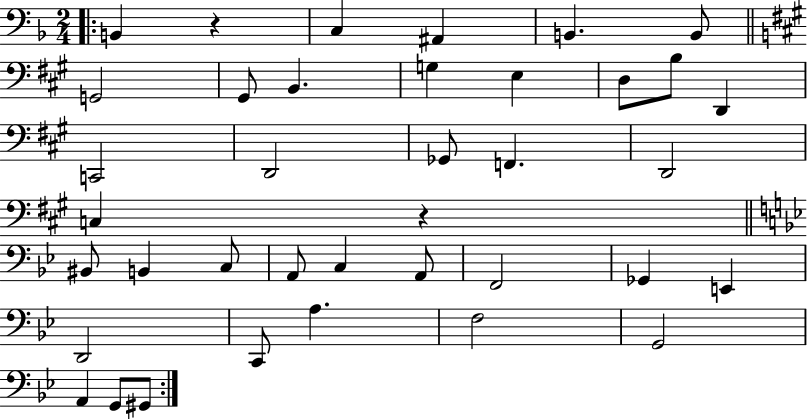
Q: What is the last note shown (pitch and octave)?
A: G#2